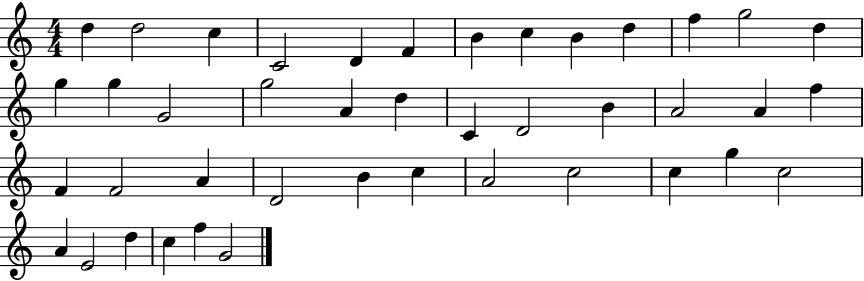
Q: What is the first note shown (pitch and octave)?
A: D5